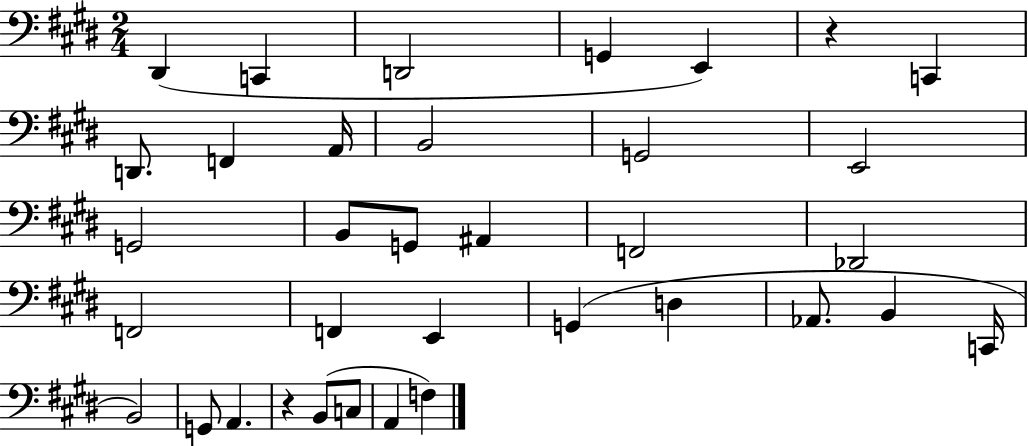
D#2/q C2/q D2/h G2/q E2/q R/q C2/q D2/e. F2/q A2/s B2/h G2/h E2/h G2/h B2/e G2/e A#2/q F2/h Db2/h F2/h F2/q E2/q G2/q D3/q Ab2/e. B2/q C2/s B2/h G2/e A2/q. R/q B2/e C3/e A2/q F3/q